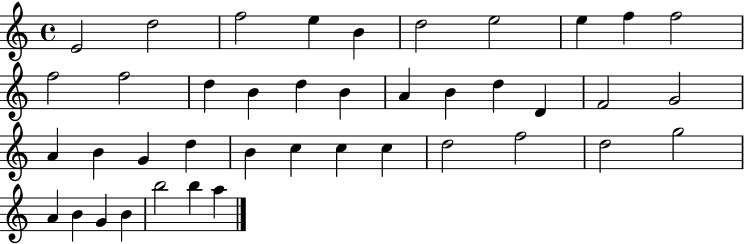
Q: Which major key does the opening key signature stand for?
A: C major